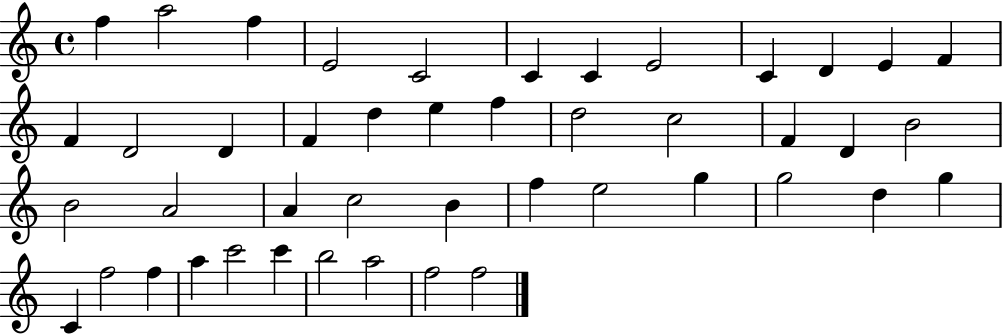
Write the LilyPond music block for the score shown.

{
  \clef treble
  \time 4/4
  \defaultTimeSignature
  \key c \major
  f''4 a''2 f''4 | e'2 c'2 | c'4 c'4 e'2 | c'4 d'4 e'4 f'4 | \break f'4 d'2 d'4 | f'4 d''4 e''4 f''4 | d''2 c''2 | f'4 d'4 b'2 | \break b'2 a'2 | a'4 c''2 b'4 | f''4 e''2 g''4 | g''2 d''4 g''4 | \break c'4 f''2 f''4 | a''4 c'''2 c'''4 | b''2 a''2 | f''2 f''2 | \break \bar "|."
}